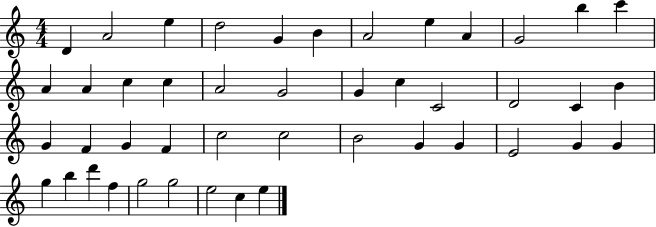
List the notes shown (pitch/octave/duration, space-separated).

D4/q A4/h E5/q D5/h G4/q B4/q A4/h E5/q A4/q G4/h B5/q C6/q A4/q A4/q C5/q C5/q A4/h G4/h G4/q C5/q C4/h D4/h C4/q B4/q G4/q F4/q G4/q F4/q C5/h C5/h B4/h G4/q G4/q E4/h G4/q G4/q G5/q B5/q D6/q F5/q G5/h G5/h E5/h C5/q E5/q